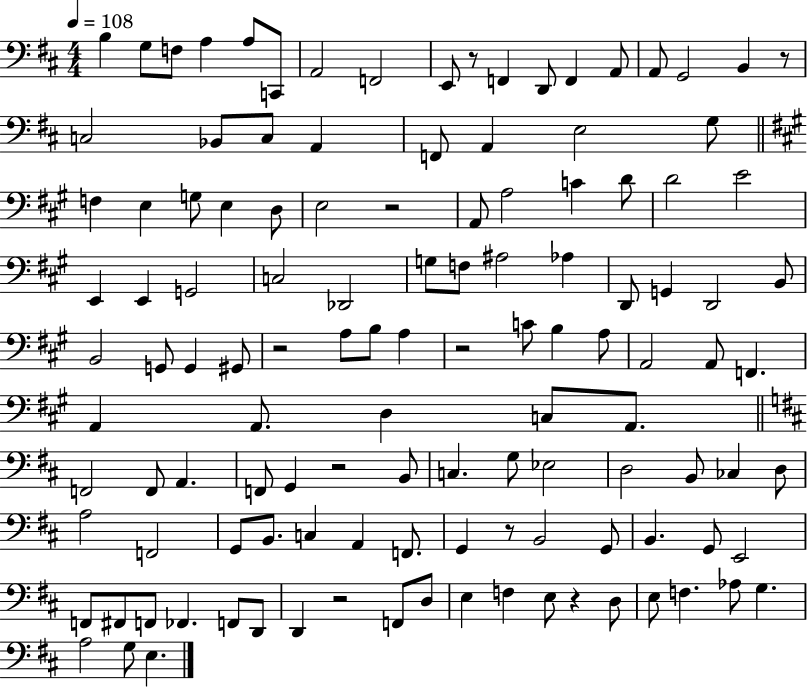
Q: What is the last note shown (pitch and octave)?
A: E3